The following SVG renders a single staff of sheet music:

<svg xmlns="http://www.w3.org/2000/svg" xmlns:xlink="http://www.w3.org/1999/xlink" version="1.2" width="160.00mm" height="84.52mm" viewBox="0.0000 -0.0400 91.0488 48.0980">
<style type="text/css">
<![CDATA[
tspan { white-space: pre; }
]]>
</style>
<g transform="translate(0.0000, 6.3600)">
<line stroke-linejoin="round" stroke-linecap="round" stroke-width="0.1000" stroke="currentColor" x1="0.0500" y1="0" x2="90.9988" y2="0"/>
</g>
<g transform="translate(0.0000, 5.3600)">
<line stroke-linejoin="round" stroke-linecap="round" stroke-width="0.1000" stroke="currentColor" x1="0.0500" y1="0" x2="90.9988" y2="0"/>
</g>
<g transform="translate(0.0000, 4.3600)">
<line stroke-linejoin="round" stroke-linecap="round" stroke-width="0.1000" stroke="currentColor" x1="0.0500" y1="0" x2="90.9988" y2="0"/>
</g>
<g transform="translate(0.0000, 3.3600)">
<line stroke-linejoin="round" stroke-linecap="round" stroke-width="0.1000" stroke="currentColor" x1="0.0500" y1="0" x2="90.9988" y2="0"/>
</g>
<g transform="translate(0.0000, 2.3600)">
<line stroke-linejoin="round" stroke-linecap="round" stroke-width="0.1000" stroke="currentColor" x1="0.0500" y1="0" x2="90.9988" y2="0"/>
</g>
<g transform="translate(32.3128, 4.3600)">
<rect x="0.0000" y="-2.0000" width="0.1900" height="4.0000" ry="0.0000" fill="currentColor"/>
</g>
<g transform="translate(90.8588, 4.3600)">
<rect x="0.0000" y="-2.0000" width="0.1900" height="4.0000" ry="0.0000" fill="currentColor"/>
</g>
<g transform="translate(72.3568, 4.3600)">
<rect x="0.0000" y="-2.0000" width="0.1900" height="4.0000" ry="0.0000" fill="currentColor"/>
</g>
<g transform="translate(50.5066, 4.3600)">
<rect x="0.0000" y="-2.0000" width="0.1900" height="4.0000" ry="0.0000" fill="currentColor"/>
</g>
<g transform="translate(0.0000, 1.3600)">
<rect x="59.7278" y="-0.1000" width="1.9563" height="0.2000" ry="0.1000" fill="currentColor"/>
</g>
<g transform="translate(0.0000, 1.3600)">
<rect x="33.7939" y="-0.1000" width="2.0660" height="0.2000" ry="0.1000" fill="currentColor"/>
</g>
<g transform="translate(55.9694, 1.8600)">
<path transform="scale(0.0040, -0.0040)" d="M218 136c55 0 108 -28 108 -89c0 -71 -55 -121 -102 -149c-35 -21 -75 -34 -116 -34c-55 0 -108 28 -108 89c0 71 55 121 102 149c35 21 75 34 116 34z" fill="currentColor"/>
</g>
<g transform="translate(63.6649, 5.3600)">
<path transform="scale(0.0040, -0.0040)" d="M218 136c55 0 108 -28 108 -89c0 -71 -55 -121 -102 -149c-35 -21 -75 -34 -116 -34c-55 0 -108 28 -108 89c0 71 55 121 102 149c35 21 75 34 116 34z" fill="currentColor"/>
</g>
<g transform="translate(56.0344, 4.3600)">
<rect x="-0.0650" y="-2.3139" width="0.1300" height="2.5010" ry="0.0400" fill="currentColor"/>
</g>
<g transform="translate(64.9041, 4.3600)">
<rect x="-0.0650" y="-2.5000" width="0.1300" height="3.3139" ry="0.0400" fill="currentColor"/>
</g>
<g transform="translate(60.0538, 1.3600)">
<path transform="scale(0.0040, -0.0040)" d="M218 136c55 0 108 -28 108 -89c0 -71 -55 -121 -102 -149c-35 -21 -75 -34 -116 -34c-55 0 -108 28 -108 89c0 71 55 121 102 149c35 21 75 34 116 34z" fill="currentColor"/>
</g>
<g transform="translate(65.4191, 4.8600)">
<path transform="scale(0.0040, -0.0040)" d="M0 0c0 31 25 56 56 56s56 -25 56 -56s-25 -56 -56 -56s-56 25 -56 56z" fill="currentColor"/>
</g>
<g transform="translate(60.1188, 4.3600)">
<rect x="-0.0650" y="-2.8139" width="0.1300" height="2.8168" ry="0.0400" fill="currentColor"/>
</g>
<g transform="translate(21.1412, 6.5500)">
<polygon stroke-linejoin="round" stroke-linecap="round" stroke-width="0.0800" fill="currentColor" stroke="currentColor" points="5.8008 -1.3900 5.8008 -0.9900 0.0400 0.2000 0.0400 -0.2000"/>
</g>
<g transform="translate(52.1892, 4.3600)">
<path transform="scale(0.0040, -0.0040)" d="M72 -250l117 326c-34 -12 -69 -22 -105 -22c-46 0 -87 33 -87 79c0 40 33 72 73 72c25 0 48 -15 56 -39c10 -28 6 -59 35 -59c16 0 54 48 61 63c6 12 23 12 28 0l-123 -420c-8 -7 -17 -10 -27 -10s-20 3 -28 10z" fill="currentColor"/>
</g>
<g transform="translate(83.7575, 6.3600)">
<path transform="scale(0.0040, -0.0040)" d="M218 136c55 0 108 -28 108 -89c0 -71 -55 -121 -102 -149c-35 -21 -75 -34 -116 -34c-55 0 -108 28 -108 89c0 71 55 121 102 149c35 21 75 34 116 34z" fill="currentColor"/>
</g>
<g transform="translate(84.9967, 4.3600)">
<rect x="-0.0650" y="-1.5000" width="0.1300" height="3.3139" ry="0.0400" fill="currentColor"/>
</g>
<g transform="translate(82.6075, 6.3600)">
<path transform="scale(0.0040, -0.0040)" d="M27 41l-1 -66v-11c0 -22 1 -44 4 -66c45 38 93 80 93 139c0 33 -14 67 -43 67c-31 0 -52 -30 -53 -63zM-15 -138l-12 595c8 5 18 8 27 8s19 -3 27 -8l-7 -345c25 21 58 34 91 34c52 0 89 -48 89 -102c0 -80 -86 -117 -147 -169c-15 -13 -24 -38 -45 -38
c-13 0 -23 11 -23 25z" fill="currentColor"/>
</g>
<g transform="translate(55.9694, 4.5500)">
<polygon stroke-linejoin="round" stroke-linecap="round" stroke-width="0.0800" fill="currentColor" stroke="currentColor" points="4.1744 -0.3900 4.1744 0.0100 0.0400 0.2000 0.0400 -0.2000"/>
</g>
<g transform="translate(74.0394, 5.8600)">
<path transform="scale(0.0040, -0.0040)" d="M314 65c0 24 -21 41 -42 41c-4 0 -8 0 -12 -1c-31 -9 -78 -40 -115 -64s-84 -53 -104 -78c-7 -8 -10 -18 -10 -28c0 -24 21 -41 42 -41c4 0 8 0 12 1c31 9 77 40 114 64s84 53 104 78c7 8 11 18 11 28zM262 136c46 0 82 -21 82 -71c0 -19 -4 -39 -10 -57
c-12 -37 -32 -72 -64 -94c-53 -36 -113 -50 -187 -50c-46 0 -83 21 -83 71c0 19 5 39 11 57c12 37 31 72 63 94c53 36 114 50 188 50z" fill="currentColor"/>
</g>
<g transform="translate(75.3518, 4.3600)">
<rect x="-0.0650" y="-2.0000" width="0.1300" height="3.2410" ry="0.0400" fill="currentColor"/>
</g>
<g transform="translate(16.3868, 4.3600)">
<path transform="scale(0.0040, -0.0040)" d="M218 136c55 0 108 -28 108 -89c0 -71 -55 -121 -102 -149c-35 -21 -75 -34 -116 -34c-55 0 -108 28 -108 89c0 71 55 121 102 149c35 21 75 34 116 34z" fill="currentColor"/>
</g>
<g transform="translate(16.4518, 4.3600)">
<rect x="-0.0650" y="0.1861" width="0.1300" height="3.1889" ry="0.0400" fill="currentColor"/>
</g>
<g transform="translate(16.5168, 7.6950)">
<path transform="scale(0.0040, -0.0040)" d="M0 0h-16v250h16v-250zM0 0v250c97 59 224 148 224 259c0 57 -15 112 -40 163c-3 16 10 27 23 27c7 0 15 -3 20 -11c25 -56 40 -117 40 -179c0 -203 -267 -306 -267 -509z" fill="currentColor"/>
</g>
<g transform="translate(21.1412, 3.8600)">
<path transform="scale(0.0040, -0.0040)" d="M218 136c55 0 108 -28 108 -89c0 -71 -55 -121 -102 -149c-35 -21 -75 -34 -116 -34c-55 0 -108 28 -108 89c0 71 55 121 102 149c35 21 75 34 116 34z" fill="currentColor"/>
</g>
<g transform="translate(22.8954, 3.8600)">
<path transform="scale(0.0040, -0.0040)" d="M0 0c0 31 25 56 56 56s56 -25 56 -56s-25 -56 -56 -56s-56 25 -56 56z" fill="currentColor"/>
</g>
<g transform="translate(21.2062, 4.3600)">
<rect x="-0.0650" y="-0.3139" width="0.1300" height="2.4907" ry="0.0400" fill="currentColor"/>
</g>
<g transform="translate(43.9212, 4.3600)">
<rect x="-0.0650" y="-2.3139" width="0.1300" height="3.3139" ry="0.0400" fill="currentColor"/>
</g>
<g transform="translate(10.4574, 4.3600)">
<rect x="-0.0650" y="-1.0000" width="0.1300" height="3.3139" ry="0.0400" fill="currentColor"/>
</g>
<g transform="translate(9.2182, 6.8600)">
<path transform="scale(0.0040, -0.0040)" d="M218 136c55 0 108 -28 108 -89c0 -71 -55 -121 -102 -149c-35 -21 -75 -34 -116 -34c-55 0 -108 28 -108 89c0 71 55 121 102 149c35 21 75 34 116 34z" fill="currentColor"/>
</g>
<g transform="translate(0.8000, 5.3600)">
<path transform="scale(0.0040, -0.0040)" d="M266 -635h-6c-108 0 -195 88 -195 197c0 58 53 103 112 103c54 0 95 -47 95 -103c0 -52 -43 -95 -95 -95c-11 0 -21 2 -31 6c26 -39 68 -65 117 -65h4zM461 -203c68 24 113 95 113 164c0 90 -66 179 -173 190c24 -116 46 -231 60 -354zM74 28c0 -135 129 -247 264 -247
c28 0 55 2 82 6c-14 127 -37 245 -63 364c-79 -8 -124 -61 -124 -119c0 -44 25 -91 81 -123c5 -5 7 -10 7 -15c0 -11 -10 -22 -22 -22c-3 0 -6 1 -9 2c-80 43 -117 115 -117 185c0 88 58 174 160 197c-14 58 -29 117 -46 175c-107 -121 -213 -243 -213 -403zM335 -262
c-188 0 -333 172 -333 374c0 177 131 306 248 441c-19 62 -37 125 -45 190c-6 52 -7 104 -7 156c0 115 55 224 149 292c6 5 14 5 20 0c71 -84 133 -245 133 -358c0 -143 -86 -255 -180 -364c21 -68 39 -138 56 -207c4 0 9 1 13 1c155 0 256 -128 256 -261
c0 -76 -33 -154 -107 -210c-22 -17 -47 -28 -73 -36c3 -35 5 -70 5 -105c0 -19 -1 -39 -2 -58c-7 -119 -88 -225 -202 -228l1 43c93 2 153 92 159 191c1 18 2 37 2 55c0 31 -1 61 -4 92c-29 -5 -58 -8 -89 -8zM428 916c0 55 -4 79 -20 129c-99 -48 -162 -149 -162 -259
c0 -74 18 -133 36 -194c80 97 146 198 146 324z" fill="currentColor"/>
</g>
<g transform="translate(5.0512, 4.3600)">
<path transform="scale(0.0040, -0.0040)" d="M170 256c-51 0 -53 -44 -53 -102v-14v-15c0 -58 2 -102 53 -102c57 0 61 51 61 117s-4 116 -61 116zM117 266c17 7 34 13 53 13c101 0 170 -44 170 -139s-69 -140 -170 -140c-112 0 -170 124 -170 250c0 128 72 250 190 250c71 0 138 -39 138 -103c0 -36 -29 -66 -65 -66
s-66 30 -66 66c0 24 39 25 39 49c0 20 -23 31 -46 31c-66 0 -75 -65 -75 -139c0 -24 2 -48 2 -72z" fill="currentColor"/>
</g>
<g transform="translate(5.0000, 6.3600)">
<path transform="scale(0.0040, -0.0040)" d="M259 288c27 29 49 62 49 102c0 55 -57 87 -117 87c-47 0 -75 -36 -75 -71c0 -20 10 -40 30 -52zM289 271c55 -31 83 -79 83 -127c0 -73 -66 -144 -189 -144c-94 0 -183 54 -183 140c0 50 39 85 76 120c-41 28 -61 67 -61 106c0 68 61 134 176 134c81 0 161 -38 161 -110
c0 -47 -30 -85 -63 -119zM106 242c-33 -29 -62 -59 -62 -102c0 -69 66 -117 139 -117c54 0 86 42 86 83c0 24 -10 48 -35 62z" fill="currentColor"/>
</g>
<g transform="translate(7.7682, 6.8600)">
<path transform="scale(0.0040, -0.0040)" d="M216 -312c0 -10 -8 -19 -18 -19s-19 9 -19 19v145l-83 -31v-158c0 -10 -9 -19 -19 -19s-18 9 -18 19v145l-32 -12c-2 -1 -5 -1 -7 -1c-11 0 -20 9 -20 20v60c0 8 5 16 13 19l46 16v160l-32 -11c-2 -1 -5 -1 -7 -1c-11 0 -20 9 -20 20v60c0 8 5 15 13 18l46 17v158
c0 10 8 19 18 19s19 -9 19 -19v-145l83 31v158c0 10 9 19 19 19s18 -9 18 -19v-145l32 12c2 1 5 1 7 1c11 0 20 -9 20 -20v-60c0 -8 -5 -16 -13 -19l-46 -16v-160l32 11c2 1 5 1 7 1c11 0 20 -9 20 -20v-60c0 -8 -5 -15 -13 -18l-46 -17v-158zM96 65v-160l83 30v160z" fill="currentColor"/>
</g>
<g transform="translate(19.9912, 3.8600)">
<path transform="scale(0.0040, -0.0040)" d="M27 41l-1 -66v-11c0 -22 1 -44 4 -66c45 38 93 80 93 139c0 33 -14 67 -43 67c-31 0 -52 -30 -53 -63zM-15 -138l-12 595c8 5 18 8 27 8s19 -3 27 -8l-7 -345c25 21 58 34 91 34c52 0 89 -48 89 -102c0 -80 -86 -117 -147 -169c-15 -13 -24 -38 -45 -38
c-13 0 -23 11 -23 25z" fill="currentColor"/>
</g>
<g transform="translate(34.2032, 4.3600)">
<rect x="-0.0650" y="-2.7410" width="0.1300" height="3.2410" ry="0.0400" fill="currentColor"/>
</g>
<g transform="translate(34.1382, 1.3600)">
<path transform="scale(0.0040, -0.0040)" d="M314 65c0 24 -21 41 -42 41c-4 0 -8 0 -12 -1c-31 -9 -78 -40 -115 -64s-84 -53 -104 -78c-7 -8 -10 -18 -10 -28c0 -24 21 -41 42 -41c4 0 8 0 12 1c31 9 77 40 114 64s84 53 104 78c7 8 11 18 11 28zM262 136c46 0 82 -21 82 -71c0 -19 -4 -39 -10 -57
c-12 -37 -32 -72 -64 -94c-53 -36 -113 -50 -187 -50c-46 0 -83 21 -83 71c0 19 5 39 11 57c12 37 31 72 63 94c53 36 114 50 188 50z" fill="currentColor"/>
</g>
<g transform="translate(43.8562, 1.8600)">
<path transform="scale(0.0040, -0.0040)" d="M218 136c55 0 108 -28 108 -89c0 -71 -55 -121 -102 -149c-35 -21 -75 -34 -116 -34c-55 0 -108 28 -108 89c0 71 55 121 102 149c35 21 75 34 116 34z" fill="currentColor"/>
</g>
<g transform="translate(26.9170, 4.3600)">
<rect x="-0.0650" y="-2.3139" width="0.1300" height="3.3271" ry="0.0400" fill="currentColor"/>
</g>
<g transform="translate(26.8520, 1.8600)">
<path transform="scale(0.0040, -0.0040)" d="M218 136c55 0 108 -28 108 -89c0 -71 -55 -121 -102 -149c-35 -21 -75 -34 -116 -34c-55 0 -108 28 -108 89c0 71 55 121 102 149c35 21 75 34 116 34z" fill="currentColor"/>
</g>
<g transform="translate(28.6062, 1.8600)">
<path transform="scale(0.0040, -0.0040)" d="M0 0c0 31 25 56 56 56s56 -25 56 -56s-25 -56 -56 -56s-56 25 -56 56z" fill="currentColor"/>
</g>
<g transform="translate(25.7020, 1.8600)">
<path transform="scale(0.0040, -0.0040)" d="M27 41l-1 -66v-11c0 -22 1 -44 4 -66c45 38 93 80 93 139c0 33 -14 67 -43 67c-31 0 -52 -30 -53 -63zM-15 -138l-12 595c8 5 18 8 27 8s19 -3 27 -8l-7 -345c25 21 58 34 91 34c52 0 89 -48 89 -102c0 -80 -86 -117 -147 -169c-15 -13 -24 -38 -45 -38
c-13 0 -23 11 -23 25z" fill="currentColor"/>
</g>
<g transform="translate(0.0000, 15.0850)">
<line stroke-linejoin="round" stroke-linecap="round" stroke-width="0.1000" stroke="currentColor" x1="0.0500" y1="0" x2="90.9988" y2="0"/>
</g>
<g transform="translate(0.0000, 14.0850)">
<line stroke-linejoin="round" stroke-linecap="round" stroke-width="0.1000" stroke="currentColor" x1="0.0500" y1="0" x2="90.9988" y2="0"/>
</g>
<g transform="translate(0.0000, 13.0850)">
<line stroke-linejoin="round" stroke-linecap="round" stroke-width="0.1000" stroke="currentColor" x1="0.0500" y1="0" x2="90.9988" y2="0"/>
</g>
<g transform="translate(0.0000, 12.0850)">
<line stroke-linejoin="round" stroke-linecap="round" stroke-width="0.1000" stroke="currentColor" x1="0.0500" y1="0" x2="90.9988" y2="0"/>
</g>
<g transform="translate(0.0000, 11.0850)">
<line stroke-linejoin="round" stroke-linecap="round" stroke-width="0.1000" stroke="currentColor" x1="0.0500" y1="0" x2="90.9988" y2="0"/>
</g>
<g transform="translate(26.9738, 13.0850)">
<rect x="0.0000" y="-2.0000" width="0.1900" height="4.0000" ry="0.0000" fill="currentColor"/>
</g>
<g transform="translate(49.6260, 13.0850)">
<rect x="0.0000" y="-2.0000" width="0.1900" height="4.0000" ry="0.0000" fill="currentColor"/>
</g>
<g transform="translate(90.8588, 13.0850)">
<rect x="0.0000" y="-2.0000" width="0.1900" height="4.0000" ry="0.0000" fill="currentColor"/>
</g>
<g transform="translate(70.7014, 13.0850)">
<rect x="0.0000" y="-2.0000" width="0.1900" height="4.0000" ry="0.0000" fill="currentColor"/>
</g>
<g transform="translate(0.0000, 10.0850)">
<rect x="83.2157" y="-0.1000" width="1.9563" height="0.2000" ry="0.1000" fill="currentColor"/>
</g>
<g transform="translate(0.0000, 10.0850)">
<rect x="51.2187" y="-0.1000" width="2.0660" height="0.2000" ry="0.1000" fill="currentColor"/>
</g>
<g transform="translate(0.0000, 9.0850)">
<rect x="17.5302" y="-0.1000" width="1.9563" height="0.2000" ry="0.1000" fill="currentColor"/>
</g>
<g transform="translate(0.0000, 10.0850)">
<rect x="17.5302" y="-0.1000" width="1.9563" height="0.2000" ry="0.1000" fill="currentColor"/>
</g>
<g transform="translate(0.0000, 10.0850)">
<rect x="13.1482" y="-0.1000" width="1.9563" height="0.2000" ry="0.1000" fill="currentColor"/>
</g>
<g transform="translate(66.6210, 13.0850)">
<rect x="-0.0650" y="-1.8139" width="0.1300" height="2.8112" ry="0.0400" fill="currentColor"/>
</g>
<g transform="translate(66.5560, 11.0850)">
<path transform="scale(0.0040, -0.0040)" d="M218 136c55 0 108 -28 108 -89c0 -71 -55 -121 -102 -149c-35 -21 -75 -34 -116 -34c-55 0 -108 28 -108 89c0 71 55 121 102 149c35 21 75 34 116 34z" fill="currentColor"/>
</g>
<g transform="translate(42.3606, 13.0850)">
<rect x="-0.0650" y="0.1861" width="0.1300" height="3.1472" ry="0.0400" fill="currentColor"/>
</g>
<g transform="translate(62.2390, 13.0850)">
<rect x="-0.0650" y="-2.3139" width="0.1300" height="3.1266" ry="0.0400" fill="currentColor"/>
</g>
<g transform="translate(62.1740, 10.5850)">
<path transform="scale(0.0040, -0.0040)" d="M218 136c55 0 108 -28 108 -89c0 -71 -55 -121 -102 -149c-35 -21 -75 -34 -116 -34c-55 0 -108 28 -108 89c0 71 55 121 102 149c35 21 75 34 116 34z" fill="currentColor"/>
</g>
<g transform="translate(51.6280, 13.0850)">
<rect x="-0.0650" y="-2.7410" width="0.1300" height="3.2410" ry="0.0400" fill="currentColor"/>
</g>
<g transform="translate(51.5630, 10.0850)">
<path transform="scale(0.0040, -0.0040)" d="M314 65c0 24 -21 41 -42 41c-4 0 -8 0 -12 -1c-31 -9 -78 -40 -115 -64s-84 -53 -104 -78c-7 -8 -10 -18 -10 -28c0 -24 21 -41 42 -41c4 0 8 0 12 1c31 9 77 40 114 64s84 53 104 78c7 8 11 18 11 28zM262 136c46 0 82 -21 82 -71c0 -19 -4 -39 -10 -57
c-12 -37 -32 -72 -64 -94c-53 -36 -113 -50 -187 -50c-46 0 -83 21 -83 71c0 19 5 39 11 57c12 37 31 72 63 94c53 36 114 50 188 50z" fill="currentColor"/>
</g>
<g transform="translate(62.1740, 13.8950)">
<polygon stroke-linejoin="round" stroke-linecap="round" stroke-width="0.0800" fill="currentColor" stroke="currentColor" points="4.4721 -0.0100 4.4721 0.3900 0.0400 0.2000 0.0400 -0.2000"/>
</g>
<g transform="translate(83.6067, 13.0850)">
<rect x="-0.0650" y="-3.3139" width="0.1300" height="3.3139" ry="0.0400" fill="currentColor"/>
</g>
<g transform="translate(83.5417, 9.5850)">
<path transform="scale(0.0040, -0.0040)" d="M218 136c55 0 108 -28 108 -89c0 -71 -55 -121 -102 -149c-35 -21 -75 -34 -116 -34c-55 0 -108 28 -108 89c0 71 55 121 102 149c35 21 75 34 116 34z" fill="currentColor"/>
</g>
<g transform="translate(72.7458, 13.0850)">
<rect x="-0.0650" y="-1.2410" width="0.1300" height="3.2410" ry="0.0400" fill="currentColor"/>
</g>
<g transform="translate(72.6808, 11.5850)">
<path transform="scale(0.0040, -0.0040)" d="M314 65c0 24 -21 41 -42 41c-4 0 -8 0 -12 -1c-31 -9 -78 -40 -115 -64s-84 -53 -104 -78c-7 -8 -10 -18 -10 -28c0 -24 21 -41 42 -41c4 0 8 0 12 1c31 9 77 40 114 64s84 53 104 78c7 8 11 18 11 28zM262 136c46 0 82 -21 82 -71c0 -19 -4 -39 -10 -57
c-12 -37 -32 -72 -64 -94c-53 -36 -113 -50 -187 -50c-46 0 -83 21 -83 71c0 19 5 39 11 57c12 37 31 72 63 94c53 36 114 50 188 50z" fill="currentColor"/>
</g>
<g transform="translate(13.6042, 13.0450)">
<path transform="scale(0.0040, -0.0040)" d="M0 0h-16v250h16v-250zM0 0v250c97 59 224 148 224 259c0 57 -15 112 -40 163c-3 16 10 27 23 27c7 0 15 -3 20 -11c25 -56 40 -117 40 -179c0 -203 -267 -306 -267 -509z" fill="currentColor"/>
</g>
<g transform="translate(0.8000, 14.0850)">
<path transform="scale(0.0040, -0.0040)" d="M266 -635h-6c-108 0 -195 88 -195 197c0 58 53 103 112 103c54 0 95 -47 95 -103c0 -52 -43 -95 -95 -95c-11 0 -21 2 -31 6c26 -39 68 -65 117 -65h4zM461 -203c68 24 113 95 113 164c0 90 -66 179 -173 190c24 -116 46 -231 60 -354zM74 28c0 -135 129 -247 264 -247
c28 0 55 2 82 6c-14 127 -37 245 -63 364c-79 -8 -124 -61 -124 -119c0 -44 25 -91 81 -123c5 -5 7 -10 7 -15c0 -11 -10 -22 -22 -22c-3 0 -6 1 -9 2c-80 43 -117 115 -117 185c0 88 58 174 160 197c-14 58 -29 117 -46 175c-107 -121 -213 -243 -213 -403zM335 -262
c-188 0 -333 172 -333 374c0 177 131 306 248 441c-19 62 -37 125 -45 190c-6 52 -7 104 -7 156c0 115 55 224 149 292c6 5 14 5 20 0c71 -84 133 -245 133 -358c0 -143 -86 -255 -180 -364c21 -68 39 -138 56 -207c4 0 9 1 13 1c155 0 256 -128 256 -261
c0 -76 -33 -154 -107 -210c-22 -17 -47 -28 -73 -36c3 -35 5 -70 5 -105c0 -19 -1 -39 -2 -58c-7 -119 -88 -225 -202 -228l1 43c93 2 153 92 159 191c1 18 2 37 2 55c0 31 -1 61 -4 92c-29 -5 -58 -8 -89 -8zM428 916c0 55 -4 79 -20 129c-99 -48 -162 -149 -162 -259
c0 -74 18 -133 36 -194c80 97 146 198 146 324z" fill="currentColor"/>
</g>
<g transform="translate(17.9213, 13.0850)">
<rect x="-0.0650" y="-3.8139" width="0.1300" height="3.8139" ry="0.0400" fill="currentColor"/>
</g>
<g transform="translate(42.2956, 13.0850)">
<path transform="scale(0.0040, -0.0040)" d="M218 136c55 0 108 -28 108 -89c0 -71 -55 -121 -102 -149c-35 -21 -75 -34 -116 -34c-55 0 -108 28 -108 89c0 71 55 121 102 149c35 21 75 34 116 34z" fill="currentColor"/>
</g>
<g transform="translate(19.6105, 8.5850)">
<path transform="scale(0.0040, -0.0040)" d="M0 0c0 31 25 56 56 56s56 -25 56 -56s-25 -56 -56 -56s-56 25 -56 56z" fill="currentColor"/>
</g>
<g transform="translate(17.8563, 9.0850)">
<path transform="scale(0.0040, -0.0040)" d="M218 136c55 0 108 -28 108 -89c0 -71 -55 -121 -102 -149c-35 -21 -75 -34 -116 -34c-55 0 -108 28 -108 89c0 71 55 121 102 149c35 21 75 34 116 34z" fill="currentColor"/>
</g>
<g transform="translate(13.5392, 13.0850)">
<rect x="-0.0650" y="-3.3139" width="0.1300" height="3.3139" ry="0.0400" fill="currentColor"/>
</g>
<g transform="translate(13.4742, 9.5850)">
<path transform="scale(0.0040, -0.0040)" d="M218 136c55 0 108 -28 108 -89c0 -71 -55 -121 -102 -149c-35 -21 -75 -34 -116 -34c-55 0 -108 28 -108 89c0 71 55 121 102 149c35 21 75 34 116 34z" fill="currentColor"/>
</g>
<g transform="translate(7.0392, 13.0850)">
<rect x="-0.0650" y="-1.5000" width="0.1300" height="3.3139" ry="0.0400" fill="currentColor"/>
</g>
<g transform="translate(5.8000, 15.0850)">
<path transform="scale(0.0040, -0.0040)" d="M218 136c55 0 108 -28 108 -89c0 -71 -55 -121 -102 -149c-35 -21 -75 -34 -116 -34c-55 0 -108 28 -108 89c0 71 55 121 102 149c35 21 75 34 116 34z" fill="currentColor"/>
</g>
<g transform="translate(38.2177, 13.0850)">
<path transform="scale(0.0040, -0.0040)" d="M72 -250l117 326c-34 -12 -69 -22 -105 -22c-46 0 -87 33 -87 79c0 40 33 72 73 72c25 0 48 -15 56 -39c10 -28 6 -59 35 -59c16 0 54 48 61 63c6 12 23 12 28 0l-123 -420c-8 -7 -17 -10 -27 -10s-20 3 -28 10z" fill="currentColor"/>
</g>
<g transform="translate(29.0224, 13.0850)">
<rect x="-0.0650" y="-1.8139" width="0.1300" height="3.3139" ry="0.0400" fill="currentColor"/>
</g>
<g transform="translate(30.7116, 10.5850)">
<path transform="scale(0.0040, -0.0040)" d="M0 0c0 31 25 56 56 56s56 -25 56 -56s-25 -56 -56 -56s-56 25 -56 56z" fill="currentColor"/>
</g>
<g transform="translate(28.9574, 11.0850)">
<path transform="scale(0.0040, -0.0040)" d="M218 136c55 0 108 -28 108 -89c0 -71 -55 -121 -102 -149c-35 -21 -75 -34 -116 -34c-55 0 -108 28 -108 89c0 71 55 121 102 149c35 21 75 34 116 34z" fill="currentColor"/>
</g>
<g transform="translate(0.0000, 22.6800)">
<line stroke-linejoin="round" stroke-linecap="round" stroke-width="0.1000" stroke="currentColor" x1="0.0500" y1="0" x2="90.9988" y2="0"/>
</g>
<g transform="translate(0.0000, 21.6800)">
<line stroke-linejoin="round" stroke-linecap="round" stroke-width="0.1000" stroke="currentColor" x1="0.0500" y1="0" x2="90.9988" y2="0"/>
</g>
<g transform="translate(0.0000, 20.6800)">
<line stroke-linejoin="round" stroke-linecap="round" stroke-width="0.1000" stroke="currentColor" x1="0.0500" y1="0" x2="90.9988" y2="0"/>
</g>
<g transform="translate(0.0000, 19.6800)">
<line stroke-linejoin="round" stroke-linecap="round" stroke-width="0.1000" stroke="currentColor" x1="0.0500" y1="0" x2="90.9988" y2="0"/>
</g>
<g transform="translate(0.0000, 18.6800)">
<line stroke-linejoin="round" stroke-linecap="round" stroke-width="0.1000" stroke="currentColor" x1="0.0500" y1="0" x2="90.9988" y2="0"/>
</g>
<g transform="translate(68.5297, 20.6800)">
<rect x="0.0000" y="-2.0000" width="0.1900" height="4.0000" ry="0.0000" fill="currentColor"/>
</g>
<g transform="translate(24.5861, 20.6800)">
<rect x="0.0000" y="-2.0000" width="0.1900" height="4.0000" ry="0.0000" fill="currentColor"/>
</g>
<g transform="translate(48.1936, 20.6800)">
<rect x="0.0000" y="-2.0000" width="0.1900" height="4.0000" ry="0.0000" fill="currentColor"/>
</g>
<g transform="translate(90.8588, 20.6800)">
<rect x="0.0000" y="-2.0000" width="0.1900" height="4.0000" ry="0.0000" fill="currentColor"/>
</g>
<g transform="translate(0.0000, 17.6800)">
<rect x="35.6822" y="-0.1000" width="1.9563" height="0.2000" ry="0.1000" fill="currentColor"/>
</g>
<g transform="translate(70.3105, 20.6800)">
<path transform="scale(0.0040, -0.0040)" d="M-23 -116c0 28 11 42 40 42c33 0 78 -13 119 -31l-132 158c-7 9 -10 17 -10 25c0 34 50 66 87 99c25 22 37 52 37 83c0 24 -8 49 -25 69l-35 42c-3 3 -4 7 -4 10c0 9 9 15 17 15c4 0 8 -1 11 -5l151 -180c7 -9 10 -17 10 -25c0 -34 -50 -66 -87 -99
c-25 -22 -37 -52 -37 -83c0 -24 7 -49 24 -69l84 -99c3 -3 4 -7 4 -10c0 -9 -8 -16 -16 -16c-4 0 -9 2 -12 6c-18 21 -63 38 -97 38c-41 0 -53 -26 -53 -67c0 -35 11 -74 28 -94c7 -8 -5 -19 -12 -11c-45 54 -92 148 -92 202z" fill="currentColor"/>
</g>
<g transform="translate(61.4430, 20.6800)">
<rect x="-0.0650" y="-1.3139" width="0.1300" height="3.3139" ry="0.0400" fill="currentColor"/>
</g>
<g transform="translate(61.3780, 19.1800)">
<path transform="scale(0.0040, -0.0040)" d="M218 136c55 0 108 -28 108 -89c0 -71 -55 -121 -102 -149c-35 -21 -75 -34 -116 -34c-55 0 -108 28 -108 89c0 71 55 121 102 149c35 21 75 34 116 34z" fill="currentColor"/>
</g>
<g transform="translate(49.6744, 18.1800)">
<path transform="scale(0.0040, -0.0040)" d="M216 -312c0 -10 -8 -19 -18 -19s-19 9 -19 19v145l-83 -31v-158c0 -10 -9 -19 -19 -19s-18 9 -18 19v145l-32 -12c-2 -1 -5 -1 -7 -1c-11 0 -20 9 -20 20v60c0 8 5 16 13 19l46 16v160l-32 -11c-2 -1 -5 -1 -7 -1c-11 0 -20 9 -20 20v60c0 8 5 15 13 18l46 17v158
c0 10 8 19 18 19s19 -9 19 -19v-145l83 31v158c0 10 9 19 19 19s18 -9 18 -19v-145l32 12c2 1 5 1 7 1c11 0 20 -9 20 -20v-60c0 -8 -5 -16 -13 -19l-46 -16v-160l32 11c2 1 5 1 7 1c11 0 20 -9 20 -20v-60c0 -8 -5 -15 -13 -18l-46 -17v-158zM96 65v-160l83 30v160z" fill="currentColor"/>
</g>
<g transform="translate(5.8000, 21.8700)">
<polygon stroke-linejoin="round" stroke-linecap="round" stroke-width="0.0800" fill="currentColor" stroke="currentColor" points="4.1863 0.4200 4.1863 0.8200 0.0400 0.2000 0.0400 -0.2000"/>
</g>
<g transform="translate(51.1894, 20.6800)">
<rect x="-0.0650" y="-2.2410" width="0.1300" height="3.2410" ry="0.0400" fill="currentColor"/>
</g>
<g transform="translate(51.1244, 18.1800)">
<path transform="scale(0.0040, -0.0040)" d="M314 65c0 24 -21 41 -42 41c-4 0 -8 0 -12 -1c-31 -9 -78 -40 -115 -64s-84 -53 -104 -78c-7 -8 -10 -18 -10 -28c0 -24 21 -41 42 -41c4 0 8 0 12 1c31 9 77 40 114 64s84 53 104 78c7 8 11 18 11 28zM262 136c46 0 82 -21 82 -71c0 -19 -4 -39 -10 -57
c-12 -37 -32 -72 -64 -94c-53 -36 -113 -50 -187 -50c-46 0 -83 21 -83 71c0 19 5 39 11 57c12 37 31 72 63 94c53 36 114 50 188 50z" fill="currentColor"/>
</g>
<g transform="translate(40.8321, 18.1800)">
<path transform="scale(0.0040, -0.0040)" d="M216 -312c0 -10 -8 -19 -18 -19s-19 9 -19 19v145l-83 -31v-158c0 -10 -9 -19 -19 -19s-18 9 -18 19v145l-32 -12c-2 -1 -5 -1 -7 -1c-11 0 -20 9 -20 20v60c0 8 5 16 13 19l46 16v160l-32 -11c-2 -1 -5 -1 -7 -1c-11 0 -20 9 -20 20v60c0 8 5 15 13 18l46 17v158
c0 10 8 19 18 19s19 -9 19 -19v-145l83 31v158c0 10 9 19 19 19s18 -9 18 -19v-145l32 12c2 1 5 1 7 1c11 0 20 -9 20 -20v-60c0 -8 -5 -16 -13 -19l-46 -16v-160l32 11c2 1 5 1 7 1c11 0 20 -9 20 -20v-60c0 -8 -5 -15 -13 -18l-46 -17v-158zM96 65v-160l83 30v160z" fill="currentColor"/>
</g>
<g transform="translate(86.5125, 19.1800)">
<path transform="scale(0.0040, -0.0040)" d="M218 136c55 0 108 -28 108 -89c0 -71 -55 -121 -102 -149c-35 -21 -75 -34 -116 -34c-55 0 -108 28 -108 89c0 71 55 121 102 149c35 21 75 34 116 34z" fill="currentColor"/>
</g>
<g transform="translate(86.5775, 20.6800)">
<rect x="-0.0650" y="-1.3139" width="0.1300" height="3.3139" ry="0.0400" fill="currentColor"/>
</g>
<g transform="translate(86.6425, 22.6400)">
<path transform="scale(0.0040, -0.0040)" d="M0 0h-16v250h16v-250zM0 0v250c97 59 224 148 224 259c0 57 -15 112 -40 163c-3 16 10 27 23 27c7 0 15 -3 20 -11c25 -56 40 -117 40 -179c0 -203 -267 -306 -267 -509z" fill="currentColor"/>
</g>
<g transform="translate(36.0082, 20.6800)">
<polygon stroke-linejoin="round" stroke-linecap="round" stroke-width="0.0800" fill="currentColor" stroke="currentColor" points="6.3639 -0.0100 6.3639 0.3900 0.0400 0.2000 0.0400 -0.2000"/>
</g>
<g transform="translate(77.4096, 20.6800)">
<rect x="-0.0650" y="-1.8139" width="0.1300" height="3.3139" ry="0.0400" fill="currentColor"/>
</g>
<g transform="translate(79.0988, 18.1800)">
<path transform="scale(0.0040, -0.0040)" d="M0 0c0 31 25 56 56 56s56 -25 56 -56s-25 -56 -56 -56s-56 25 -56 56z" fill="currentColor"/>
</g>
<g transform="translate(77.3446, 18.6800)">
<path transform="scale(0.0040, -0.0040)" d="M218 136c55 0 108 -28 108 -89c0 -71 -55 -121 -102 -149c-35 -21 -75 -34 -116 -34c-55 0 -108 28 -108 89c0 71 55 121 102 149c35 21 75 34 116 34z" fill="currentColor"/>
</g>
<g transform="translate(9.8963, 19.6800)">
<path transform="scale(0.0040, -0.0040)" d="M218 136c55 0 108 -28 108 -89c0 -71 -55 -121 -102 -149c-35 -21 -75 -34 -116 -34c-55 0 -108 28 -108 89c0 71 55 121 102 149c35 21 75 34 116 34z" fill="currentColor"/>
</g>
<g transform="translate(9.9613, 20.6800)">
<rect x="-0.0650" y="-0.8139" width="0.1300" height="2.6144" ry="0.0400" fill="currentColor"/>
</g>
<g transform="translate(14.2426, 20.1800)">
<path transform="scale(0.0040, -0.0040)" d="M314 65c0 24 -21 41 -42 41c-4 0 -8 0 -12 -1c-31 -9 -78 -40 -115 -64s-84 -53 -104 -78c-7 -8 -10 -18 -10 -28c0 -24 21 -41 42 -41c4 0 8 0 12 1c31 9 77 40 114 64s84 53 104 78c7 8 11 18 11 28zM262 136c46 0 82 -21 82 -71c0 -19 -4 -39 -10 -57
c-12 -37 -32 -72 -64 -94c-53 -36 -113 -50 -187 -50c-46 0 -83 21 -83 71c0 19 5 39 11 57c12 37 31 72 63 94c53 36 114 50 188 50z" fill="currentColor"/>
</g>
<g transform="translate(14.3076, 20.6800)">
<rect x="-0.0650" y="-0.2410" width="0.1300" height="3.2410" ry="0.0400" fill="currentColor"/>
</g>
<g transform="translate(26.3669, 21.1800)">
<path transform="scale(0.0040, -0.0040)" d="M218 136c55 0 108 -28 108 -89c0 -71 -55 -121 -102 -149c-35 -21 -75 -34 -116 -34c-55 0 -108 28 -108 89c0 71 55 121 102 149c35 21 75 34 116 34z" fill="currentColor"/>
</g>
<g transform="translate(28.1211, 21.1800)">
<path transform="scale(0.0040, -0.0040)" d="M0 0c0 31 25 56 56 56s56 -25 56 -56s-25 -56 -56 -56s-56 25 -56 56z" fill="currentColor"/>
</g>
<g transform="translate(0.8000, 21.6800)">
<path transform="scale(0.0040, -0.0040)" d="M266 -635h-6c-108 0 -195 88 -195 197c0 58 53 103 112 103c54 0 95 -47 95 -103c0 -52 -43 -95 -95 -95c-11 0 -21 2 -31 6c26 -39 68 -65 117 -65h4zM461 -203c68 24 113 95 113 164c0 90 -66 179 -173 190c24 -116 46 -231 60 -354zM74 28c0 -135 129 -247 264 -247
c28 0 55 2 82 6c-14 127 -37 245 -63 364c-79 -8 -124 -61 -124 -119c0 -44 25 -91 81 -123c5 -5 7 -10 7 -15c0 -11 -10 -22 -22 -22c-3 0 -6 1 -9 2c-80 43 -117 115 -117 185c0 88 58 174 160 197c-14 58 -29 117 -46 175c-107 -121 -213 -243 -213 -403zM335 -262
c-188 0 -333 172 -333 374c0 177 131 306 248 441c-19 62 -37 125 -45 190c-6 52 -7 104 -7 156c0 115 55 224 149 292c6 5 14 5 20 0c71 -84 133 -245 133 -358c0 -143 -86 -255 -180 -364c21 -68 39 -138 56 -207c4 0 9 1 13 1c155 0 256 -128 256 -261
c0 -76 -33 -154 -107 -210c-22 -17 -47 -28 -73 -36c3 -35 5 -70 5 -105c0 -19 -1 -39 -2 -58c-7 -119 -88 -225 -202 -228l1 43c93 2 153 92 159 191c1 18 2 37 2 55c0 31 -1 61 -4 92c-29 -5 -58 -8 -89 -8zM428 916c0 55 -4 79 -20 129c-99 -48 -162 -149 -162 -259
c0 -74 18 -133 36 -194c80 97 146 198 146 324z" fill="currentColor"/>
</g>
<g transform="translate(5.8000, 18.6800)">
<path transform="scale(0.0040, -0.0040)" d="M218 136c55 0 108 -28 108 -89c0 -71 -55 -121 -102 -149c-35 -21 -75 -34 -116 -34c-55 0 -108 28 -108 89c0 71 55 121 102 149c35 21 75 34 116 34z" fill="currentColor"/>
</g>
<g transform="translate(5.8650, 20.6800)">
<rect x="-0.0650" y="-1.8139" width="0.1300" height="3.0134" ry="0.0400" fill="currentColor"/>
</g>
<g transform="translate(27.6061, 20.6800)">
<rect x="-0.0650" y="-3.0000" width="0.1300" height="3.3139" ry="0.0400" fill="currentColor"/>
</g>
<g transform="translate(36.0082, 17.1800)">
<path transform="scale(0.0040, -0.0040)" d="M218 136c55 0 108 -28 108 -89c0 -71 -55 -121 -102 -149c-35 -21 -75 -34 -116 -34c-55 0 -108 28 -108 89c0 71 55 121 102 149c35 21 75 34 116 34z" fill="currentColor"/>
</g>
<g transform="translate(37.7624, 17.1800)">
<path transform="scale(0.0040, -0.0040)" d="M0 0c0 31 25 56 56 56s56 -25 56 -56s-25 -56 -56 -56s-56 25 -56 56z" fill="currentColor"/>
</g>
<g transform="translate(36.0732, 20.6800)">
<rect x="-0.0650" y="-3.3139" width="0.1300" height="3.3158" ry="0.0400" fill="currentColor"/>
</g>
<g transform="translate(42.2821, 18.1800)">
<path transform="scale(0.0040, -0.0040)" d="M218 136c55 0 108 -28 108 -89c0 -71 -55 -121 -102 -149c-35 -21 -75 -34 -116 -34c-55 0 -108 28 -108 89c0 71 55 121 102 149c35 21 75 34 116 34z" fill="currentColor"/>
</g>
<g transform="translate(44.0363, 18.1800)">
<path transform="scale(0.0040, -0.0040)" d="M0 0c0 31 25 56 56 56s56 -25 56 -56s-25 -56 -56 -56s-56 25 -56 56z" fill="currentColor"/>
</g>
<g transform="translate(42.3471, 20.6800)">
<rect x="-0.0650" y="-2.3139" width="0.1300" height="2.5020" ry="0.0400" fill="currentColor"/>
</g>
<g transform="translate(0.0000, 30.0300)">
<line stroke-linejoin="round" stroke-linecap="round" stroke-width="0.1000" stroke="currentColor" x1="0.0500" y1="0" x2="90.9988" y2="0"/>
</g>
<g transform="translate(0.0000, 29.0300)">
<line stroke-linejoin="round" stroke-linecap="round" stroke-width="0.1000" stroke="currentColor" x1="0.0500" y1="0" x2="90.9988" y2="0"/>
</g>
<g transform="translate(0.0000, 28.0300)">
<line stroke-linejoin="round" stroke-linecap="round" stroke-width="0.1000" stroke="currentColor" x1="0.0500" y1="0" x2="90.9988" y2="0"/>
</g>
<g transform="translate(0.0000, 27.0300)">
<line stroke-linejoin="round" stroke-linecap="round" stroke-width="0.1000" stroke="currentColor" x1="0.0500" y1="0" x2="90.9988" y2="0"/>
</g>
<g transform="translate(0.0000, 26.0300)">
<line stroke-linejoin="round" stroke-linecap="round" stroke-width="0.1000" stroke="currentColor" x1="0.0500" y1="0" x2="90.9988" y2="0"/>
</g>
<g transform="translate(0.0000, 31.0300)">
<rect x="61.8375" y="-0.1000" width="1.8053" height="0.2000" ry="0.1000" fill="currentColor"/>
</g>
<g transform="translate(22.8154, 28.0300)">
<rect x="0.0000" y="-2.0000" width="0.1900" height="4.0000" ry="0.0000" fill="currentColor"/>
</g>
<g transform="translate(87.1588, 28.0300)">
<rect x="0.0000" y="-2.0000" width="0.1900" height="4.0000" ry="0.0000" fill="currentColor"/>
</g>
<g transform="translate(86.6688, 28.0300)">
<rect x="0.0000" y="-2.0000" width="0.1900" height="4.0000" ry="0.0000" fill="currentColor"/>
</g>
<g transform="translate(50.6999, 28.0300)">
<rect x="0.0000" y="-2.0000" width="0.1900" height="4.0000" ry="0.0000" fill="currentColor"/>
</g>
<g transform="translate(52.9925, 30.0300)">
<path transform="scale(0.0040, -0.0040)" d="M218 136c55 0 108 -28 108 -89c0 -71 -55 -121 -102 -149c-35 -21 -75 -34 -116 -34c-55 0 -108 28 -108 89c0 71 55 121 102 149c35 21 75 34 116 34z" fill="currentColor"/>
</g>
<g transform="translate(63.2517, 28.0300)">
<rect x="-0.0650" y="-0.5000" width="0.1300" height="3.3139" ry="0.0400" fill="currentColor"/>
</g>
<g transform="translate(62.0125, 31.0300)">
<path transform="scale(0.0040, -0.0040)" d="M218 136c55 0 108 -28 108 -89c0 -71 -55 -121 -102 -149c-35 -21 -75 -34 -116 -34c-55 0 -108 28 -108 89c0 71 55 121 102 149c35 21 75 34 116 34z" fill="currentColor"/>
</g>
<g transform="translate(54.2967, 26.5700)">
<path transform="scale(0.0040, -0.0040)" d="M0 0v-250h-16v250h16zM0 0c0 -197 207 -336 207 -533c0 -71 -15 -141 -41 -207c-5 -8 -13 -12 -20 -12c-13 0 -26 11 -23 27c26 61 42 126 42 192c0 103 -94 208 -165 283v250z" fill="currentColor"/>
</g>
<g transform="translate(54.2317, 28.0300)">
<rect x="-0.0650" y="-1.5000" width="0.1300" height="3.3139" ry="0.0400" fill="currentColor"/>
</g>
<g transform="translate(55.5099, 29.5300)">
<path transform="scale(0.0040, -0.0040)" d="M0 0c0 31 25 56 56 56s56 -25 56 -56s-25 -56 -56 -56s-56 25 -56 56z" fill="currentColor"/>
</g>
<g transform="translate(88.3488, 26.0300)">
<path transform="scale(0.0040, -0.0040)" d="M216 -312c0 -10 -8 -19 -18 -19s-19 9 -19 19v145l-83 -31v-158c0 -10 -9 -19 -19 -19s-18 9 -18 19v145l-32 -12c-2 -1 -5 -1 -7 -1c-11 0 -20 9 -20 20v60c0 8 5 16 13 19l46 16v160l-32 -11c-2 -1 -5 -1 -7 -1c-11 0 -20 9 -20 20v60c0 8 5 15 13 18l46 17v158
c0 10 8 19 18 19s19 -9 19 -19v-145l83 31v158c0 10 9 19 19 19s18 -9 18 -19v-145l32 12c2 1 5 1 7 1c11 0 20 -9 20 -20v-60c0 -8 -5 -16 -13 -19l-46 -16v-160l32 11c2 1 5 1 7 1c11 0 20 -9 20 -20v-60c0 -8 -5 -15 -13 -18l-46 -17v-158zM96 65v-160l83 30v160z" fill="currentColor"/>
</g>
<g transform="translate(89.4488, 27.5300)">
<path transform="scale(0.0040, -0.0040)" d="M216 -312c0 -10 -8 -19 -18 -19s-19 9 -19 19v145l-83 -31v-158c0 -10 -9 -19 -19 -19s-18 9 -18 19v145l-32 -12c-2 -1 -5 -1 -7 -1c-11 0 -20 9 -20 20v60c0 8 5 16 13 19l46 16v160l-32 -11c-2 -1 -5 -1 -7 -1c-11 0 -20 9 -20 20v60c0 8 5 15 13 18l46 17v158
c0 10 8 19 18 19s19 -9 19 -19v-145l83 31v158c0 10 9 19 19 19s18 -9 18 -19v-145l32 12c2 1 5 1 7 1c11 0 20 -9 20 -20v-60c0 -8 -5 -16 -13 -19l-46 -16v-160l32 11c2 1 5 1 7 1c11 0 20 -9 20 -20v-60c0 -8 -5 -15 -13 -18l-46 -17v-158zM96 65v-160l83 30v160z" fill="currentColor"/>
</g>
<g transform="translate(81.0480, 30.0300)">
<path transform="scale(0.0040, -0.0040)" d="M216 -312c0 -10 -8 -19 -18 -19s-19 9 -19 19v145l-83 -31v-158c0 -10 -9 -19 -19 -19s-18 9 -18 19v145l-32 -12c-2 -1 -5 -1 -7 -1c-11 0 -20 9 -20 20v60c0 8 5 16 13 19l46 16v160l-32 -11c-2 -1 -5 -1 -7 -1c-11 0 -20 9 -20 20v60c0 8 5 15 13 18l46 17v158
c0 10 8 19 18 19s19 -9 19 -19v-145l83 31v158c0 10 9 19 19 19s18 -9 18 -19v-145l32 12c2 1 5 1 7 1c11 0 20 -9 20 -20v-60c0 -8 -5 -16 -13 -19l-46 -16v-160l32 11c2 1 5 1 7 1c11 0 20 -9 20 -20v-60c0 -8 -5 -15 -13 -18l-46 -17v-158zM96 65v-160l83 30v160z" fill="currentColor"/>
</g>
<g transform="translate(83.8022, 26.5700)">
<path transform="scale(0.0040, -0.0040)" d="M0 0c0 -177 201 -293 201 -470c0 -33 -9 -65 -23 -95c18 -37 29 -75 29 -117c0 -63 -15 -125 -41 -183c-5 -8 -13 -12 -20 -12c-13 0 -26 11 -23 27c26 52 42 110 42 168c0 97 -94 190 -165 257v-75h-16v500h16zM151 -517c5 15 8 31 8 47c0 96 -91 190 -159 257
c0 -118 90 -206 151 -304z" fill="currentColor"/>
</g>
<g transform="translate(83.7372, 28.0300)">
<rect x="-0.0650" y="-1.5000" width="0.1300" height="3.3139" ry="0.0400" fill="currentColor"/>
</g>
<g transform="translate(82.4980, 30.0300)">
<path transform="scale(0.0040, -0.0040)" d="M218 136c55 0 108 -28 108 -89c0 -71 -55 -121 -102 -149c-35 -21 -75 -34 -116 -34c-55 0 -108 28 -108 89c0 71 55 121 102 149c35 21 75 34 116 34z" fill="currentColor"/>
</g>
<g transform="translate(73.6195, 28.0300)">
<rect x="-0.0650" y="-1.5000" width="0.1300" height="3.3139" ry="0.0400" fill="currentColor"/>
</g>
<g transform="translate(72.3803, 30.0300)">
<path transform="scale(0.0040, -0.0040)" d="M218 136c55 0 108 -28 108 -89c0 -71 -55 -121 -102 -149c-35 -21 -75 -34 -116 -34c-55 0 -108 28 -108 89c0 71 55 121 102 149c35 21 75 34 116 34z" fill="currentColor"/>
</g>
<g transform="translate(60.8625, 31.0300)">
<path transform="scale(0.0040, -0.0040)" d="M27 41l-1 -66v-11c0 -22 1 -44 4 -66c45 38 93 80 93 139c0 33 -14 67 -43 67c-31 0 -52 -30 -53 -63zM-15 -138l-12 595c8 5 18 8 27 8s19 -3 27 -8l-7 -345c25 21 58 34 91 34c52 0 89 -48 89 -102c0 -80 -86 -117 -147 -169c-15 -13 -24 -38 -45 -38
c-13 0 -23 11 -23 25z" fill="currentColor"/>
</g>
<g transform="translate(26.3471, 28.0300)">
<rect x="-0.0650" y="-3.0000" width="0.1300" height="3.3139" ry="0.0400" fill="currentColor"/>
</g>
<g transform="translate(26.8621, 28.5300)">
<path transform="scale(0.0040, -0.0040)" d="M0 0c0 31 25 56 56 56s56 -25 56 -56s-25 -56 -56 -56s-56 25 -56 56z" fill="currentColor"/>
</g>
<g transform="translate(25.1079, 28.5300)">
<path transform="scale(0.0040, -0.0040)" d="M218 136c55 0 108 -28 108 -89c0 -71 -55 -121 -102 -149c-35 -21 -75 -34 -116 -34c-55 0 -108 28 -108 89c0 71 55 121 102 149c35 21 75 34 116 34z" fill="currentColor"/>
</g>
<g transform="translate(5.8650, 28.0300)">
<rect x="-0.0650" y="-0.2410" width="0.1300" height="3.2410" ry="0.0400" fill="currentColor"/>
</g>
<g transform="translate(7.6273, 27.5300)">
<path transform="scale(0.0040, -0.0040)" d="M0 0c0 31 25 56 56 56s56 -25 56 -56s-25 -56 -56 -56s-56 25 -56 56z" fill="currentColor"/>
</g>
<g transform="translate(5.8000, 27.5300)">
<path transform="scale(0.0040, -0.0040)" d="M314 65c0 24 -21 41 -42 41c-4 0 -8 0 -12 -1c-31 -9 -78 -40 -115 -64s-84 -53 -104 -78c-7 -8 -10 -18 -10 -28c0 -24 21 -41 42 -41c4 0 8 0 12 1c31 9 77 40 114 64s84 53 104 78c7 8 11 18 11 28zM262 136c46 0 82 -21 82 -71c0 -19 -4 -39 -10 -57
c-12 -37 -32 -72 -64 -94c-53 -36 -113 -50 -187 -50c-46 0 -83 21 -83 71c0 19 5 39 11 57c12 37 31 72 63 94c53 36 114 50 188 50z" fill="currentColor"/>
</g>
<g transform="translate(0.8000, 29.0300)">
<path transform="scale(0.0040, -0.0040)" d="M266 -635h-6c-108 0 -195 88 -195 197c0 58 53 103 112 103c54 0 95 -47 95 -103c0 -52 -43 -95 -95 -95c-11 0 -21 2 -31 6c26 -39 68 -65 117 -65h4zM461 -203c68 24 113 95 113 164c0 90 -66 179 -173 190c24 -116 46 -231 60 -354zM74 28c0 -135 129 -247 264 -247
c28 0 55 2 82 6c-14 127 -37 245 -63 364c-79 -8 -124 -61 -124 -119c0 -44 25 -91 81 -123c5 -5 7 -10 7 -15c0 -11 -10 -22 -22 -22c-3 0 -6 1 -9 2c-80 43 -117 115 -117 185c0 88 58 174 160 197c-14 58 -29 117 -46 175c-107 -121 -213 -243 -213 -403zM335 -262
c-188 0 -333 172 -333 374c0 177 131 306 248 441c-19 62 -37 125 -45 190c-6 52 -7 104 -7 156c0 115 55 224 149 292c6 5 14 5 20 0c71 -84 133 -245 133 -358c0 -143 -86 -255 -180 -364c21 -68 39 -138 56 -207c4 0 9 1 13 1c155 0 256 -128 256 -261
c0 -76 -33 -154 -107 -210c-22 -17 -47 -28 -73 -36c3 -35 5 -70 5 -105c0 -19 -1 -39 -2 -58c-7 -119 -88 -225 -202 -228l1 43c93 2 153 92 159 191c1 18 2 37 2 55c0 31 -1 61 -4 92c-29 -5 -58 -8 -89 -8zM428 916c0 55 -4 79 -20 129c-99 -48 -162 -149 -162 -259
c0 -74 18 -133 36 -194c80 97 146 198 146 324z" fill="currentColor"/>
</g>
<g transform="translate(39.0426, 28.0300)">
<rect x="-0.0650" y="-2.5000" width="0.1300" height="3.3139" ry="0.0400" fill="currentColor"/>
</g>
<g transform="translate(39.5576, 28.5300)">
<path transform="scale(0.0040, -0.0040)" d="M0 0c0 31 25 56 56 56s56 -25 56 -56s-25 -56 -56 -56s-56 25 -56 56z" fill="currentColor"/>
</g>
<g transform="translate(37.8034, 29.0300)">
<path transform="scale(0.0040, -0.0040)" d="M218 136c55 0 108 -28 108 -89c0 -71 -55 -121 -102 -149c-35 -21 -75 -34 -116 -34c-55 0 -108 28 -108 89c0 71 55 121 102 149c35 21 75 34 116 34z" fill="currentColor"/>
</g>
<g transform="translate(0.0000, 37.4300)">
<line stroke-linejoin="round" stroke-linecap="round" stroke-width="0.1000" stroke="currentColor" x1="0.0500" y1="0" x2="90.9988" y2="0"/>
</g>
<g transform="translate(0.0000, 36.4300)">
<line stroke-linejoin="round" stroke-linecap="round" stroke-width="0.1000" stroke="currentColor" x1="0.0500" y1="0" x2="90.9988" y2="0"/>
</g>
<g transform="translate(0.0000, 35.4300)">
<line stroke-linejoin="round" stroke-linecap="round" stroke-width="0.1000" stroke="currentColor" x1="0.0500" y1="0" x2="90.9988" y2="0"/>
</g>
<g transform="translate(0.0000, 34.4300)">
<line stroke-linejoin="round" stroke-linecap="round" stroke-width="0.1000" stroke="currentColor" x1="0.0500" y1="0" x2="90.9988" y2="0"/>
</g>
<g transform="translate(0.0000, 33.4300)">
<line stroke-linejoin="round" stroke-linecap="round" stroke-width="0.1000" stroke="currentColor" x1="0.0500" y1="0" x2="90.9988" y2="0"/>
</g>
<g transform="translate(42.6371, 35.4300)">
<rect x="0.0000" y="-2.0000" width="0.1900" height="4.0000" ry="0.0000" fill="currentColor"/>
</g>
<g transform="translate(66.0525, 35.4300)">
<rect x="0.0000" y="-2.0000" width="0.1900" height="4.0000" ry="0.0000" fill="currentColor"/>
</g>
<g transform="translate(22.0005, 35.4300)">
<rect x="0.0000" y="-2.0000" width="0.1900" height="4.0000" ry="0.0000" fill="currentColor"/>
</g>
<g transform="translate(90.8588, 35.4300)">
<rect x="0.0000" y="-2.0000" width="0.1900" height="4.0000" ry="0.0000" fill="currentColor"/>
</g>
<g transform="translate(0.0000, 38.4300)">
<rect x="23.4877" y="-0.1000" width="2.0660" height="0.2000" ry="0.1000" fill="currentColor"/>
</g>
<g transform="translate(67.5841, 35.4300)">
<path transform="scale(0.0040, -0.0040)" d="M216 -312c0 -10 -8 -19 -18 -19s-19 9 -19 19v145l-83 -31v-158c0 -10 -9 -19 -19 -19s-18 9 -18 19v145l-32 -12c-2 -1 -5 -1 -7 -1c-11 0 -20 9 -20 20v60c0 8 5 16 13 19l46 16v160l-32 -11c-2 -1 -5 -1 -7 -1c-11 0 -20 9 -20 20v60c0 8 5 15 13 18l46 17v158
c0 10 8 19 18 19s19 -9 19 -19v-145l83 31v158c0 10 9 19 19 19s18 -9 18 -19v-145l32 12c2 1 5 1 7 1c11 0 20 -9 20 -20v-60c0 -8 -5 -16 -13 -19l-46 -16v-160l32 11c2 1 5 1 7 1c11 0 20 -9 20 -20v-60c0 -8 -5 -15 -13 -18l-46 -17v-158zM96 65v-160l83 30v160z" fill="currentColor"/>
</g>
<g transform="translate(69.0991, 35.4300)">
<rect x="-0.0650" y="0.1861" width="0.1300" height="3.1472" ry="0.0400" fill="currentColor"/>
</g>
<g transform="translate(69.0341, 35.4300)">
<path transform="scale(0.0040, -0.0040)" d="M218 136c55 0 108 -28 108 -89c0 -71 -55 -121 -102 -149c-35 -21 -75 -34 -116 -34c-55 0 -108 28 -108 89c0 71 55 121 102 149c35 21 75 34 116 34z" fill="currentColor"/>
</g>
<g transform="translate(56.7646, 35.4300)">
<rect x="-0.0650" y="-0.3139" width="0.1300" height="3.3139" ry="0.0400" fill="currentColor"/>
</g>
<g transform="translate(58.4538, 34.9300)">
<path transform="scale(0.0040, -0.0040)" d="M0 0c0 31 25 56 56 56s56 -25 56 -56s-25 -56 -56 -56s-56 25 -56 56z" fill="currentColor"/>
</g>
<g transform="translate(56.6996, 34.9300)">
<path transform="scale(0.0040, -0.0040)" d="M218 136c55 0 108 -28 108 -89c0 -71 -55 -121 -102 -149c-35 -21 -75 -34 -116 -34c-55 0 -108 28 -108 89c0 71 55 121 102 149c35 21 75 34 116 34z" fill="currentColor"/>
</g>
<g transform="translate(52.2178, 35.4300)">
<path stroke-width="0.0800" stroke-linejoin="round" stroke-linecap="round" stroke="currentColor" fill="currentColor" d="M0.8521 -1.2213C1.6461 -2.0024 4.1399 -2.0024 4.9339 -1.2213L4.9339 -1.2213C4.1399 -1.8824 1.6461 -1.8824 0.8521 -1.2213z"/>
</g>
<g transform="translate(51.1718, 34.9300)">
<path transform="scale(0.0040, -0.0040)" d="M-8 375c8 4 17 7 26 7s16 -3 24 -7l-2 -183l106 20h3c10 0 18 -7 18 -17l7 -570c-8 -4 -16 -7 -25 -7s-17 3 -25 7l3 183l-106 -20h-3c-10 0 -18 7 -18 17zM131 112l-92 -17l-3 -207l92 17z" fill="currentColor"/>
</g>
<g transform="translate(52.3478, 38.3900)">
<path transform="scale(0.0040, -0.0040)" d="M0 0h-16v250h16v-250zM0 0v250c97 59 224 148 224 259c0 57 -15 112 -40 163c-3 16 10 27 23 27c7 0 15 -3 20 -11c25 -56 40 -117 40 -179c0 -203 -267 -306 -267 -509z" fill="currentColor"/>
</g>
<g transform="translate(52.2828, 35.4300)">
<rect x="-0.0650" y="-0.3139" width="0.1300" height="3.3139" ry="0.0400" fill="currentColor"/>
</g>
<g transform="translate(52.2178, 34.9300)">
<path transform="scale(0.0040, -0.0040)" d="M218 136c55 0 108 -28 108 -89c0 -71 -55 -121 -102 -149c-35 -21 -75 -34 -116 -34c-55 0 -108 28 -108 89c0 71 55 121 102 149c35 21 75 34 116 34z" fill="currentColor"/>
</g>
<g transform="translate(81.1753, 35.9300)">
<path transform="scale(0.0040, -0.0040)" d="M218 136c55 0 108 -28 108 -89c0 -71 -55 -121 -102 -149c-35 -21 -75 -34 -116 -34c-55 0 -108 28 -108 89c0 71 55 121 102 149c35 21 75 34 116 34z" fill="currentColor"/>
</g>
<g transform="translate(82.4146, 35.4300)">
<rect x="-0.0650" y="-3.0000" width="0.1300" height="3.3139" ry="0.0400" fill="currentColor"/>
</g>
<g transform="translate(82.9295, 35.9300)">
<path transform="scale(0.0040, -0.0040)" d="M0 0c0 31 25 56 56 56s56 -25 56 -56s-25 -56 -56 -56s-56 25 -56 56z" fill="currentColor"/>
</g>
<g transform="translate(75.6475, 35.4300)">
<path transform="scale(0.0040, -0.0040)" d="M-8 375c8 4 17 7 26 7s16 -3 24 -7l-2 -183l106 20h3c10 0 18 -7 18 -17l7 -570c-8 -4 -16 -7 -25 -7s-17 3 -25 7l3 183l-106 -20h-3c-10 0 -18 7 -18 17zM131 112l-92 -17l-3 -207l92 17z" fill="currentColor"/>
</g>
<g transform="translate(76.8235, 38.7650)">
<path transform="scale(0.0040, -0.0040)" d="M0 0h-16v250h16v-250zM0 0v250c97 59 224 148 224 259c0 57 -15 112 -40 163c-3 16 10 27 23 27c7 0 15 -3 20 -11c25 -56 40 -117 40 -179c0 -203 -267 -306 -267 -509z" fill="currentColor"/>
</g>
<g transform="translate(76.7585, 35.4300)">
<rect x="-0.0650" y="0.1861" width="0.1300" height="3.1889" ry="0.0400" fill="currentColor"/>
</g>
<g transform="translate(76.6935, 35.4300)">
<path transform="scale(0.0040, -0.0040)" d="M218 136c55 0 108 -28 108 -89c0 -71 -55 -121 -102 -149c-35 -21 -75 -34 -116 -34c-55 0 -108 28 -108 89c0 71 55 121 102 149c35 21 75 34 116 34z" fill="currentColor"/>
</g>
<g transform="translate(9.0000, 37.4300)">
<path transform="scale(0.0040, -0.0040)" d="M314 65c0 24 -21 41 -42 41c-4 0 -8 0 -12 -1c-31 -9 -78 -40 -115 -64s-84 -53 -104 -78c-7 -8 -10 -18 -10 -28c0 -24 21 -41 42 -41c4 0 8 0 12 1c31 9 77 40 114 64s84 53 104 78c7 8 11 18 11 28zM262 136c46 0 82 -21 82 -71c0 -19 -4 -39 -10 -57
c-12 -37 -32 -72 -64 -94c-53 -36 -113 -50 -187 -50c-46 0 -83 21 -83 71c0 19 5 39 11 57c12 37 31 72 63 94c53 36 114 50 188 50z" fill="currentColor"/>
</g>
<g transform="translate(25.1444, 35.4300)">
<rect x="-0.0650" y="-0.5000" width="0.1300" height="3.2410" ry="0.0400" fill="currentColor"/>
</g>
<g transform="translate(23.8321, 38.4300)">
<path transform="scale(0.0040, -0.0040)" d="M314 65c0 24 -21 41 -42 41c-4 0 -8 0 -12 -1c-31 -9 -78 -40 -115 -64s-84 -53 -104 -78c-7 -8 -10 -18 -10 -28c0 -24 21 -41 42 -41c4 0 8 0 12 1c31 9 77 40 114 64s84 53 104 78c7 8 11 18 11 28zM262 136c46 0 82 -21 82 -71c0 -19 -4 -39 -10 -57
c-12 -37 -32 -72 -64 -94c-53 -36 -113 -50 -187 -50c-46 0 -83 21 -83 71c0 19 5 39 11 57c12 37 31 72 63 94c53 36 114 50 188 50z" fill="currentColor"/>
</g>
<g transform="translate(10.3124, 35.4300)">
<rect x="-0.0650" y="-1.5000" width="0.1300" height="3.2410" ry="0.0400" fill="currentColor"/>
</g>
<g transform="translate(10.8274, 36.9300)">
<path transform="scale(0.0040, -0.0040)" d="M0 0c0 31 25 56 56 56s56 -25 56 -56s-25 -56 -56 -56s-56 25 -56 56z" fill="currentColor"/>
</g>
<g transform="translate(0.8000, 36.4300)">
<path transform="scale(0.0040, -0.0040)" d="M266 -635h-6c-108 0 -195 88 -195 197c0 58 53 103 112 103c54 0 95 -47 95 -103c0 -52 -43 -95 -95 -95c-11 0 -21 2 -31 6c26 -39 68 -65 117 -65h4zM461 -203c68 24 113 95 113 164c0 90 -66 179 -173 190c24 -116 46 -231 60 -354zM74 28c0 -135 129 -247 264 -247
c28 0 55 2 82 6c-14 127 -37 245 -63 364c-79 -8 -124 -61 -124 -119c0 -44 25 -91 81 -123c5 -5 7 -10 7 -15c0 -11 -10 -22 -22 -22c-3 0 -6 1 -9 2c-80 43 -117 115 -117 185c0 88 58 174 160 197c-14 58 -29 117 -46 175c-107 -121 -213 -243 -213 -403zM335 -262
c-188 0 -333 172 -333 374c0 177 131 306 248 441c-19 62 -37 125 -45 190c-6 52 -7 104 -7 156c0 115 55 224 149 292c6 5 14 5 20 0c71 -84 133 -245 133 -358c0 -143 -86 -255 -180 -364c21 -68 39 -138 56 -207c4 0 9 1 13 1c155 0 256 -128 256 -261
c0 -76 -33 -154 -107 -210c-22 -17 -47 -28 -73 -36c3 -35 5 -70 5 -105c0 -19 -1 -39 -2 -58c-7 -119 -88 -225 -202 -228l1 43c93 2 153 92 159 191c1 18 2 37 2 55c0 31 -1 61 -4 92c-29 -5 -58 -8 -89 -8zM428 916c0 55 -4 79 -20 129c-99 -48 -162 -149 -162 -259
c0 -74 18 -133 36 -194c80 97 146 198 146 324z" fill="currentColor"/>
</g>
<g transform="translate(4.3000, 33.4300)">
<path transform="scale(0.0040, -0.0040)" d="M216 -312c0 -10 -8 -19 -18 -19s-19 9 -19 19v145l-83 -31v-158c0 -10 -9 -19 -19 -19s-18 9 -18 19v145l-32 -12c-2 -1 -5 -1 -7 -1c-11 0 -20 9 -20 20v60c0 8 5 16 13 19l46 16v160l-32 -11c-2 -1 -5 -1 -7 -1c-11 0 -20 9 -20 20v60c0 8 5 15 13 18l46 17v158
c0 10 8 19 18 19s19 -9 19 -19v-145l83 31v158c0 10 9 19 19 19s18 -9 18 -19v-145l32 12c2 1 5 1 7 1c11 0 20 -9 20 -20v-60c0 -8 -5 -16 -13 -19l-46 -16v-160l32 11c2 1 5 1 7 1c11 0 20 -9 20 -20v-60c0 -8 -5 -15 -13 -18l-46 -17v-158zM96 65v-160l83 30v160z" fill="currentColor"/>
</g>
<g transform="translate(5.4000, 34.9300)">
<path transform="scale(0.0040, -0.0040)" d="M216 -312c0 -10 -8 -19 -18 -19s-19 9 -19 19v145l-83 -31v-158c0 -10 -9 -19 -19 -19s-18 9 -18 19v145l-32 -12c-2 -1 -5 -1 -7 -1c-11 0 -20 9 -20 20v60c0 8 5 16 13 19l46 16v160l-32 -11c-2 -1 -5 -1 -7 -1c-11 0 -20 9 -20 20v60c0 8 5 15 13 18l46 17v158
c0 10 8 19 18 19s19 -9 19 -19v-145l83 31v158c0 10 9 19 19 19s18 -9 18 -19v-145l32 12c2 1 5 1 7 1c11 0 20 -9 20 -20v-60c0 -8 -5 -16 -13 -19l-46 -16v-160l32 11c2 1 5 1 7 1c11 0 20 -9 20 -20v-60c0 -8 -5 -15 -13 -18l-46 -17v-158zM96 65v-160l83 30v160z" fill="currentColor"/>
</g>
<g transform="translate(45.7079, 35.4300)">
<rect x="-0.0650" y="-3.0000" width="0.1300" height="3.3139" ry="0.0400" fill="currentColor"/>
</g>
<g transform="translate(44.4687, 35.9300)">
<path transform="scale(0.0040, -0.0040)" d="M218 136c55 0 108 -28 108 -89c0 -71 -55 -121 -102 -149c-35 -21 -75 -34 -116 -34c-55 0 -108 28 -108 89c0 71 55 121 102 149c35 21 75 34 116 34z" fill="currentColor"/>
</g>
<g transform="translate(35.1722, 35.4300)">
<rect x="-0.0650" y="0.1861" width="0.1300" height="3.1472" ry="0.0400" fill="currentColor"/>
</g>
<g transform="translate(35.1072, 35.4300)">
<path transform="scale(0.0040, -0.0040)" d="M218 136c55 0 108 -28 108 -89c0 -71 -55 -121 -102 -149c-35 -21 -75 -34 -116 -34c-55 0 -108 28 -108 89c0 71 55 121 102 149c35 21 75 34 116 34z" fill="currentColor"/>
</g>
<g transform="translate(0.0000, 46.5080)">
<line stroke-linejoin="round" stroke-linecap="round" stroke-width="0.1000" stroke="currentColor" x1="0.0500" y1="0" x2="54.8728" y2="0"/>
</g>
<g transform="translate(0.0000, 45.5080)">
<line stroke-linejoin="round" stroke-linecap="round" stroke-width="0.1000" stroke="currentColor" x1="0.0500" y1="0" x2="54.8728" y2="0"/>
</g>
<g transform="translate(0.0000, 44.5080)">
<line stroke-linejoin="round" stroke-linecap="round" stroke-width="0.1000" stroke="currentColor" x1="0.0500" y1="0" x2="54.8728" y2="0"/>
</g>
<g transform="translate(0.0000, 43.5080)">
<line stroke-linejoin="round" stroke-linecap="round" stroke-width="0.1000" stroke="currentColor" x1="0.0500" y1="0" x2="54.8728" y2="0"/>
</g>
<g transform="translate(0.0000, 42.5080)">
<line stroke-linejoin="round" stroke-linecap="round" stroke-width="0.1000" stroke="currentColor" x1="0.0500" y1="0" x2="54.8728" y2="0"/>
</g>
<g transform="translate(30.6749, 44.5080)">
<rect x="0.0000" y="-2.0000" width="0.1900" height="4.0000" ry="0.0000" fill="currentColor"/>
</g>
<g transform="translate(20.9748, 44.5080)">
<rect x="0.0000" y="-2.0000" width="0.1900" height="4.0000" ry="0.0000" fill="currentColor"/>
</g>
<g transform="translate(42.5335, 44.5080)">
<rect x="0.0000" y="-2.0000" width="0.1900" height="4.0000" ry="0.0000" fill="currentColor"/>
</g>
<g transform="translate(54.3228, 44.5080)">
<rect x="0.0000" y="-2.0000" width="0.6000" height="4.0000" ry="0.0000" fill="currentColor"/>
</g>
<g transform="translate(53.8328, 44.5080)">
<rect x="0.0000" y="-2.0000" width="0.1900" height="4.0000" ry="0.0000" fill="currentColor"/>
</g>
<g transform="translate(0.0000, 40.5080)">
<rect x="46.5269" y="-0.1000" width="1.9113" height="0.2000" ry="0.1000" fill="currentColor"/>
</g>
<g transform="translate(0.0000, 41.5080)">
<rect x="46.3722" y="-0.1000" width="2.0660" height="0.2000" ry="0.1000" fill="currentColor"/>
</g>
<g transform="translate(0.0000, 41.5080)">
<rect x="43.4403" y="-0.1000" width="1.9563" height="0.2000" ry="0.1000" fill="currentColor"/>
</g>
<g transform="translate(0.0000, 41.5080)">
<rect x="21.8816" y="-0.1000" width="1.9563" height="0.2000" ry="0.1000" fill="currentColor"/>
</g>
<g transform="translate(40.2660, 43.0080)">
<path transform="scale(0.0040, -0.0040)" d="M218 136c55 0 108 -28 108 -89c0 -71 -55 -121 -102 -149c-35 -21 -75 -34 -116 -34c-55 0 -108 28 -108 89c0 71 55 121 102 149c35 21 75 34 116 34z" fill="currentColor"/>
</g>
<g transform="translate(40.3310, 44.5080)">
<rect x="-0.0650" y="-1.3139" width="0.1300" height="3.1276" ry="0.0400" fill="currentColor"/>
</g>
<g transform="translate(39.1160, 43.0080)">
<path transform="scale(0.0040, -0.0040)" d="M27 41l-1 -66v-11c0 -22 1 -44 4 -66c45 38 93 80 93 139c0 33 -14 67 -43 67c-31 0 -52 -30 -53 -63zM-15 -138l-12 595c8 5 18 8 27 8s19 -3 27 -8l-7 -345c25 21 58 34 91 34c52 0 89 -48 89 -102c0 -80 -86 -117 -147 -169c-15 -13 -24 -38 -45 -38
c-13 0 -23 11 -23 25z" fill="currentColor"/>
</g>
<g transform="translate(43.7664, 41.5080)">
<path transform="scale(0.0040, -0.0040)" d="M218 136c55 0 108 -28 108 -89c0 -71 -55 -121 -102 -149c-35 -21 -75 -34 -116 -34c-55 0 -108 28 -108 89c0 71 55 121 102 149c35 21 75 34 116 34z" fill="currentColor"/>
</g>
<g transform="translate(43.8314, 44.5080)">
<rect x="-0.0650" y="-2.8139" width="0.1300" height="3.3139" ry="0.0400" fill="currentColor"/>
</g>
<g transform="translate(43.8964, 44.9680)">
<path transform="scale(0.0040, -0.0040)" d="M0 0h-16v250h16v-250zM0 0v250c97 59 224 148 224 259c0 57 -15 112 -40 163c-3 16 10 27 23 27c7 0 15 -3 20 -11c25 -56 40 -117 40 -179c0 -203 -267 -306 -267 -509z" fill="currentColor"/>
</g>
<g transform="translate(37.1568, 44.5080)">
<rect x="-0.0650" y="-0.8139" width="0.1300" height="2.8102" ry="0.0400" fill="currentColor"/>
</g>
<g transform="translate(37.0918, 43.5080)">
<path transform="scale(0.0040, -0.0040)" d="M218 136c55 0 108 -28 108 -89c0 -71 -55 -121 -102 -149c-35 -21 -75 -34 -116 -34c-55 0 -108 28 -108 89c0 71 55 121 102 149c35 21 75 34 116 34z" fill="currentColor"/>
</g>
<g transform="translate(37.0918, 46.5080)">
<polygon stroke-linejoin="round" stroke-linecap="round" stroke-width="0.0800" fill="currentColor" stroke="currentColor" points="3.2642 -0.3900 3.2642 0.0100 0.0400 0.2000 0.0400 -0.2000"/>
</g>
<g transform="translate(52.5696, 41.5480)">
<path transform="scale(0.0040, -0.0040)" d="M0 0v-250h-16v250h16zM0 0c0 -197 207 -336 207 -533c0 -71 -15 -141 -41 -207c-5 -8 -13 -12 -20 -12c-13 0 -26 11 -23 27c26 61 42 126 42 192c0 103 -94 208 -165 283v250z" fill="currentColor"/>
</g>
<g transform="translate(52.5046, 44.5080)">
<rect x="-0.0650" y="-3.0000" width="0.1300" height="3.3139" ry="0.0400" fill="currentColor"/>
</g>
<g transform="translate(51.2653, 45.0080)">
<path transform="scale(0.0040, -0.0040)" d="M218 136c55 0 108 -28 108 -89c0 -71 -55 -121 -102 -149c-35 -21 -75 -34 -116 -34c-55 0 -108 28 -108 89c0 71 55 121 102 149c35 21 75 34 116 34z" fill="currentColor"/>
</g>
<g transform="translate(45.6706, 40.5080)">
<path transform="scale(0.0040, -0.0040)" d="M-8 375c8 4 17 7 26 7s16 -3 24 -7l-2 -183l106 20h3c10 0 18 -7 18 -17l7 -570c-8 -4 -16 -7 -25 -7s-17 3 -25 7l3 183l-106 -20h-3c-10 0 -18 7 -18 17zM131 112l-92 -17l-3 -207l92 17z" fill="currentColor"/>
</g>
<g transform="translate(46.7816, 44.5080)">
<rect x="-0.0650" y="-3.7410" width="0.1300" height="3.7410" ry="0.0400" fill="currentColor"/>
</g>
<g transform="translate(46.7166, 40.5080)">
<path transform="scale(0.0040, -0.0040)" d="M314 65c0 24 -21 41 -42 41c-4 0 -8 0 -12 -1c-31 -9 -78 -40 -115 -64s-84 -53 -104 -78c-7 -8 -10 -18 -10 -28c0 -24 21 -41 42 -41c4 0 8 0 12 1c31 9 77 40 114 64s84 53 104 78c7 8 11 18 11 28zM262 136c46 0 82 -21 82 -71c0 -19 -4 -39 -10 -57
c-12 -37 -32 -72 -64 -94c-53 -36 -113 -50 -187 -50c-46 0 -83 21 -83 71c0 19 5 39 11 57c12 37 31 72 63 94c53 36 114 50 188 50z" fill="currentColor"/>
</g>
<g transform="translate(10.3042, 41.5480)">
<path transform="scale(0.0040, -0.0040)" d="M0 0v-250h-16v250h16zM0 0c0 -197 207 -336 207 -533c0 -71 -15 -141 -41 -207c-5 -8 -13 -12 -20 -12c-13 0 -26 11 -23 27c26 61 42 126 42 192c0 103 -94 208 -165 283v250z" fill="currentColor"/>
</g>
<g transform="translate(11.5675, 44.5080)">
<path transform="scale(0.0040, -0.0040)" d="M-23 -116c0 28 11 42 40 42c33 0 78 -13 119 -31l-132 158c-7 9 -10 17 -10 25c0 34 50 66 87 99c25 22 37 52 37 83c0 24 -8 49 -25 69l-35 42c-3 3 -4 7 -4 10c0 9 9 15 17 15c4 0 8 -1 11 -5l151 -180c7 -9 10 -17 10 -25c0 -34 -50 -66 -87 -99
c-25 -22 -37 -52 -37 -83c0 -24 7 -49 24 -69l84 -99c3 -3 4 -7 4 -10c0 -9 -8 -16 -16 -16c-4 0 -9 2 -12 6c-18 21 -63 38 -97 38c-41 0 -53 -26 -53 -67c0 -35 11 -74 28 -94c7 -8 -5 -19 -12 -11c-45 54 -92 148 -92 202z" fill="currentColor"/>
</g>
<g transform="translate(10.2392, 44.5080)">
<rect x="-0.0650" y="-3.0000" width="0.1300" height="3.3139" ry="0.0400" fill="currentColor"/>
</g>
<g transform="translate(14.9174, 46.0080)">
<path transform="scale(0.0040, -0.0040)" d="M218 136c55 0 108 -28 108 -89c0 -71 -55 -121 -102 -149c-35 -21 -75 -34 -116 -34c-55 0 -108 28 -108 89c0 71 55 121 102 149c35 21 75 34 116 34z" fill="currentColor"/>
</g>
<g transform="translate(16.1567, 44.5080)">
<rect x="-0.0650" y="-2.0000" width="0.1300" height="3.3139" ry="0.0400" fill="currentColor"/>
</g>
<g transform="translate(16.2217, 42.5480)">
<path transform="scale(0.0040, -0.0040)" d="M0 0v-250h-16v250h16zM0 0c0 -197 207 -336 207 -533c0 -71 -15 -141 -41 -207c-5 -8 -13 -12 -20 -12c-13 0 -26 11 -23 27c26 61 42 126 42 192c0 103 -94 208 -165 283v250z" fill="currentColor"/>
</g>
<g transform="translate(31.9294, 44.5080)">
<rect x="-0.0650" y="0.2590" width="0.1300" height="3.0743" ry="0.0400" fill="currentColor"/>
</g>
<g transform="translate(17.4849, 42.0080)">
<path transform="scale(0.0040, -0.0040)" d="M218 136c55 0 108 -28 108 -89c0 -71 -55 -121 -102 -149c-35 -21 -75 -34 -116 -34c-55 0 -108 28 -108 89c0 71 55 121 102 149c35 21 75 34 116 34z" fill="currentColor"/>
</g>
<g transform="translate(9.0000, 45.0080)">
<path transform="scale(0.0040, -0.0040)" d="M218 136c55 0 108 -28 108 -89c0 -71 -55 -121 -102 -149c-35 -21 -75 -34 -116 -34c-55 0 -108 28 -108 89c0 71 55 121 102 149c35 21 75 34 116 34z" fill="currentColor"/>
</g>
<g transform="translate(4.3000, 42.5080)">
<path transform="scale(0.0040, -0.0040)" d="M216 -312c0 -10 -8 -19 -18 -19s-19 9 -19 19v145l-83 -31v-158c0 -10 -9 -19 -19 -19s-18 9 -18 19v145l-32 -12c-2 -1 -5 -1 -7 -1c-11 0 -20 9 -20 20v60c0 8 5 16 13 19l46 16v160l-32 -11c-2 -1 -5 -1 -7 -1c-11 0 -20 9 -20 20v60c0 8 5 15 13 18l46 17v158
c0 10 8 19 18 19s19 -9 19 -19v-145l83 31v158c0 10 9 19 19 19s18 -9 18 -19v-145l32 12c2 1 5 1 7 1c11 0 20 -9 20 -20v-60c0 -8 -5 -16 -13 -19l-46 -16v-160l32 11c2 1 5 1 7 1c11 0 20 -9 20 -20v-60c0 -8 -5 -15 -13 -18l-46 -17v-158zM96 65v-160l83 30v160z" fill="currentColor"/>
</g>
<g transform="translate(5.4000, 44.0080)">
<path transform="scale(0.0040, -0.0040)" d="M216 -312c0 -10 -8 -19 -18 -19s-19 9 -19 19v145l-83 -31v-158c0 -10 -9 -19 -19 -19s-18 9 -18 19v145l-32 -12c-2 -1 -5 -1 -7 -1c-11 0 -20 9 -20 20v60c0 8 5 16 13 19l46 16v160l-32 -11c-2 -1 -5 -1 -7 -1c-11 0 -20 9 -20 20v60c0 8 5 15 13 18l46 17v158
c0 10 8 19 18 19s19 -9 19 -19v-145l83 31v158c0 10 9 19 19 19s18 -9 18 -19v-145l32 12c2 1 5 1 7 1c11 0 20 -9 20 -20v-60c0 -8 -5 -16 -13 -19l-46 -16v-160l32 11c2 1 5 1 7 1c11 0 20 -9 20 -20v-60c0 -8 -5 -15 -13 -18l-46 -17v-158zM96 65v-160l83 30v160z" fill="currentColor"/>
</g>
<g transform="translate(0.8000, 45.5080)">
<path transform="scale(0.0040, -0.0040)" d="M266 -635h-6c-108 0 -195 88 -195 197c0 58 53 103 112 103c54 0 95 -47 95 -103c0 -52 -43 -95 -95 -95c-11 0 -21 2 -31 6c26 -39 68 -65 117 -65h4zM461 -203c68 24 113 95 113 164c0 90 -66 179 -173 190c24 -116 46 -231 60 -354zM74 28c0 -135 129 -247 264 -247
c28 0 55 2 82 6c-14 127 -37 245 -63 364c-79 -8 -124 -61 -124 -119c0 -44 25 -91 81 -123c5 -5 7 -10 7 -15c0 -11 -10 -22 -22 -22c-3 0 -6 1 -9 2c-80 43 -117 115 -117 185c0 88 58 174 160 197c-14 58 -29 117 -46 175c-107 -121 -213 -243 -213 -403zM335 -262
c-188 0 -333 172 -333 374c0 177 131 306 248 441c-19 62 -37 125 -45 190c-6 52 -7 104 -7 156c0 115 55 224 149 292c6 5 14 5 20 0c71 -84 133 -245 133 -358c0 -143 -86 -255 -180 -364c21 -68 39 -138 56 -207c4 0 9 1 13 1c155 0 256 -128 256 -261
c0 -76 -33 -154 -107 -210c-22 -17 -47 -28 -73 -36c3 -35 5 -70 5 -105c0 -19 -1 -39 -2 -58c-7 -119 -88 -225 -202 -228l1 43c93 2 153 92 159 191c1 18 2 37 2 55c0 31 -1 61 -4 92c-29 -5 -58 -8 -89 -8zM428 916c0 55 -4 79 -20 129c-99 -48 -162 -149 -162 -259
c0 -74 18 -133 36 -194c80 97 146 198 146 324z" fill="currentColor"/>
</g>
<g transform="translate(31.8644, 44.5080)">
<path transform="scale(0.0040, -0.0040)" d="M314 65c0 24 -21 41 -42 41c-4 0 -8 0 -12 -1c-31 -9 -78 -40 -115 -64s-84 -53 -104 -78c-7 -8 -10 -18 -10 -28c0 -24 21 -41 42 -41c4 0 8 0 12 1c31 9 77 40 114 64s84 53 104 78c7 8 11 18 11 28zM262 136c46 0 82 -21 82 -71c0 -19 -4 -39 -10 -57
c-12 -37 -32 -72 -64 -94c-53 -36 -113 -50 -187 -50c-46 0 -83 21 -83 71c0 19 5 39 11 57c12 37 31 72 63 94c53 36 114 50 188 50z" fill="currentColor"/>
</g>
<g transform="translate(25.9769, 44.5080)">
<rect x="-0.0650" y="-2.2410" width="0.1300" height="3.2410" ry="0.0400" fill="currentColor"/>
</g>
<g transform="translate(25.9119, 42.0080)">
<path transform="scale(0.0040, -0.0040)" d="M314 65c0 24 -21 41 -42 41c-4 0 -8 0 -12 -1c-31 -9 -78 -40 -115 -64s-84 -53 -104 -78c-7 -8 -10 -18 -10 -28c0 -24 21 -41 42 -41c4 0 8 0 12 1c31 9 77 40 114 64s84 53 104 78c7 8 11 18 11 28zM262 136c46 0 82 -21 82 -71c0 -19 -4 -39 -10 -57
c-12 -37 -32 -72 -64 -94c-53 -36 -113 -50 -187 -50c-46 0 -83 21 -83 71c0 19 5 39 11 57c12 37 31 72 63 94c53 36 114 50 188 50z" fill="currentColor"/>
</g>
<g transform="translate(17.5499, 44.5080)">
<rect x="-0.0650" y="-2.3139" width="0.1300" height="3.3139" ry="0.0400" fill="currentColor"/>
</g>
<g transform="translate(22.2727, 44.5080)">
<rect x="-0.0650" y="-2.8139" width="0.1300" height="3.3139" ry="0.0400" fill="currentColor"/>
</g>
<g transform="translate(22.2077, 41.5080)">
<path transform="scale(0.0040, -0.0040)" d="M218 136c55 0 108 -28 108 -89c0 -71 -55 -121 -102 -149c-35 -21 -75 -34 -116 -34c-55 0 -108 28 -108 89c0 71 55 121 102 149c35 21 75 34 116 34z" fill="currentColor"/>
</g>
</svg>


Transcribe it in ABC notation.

X:1
T:
M:6/8
L:1/8
K:C
^D2 B _c3/2 _g3/2 | a4 g2 | z g a G3 | F4 _E2 |
E2 b c'3 | f3 z B2 | a4 g f | e4 b2 |
f d c4 | A3 b3/2 ^g3/2 | ^g4 e2 | z2 f3 e |
c6 | A3 G3 | E3/2 _C2 E2 ^E/2 ||
K:D
E6 | C4 B2 | A2 =c- =c3 | ^B2 =B A3 |
A z2 F g2 | a2 g4 | B4 d _e | a =c'4 A |]